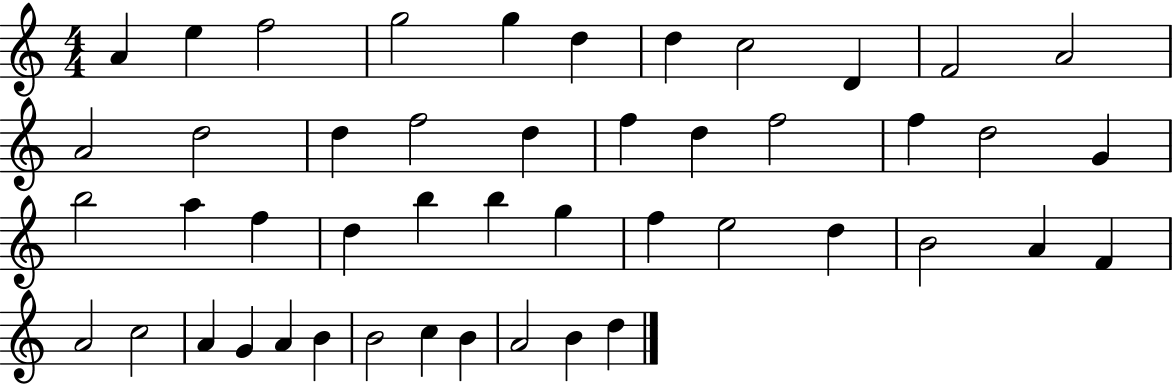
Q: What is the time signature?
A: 4/4